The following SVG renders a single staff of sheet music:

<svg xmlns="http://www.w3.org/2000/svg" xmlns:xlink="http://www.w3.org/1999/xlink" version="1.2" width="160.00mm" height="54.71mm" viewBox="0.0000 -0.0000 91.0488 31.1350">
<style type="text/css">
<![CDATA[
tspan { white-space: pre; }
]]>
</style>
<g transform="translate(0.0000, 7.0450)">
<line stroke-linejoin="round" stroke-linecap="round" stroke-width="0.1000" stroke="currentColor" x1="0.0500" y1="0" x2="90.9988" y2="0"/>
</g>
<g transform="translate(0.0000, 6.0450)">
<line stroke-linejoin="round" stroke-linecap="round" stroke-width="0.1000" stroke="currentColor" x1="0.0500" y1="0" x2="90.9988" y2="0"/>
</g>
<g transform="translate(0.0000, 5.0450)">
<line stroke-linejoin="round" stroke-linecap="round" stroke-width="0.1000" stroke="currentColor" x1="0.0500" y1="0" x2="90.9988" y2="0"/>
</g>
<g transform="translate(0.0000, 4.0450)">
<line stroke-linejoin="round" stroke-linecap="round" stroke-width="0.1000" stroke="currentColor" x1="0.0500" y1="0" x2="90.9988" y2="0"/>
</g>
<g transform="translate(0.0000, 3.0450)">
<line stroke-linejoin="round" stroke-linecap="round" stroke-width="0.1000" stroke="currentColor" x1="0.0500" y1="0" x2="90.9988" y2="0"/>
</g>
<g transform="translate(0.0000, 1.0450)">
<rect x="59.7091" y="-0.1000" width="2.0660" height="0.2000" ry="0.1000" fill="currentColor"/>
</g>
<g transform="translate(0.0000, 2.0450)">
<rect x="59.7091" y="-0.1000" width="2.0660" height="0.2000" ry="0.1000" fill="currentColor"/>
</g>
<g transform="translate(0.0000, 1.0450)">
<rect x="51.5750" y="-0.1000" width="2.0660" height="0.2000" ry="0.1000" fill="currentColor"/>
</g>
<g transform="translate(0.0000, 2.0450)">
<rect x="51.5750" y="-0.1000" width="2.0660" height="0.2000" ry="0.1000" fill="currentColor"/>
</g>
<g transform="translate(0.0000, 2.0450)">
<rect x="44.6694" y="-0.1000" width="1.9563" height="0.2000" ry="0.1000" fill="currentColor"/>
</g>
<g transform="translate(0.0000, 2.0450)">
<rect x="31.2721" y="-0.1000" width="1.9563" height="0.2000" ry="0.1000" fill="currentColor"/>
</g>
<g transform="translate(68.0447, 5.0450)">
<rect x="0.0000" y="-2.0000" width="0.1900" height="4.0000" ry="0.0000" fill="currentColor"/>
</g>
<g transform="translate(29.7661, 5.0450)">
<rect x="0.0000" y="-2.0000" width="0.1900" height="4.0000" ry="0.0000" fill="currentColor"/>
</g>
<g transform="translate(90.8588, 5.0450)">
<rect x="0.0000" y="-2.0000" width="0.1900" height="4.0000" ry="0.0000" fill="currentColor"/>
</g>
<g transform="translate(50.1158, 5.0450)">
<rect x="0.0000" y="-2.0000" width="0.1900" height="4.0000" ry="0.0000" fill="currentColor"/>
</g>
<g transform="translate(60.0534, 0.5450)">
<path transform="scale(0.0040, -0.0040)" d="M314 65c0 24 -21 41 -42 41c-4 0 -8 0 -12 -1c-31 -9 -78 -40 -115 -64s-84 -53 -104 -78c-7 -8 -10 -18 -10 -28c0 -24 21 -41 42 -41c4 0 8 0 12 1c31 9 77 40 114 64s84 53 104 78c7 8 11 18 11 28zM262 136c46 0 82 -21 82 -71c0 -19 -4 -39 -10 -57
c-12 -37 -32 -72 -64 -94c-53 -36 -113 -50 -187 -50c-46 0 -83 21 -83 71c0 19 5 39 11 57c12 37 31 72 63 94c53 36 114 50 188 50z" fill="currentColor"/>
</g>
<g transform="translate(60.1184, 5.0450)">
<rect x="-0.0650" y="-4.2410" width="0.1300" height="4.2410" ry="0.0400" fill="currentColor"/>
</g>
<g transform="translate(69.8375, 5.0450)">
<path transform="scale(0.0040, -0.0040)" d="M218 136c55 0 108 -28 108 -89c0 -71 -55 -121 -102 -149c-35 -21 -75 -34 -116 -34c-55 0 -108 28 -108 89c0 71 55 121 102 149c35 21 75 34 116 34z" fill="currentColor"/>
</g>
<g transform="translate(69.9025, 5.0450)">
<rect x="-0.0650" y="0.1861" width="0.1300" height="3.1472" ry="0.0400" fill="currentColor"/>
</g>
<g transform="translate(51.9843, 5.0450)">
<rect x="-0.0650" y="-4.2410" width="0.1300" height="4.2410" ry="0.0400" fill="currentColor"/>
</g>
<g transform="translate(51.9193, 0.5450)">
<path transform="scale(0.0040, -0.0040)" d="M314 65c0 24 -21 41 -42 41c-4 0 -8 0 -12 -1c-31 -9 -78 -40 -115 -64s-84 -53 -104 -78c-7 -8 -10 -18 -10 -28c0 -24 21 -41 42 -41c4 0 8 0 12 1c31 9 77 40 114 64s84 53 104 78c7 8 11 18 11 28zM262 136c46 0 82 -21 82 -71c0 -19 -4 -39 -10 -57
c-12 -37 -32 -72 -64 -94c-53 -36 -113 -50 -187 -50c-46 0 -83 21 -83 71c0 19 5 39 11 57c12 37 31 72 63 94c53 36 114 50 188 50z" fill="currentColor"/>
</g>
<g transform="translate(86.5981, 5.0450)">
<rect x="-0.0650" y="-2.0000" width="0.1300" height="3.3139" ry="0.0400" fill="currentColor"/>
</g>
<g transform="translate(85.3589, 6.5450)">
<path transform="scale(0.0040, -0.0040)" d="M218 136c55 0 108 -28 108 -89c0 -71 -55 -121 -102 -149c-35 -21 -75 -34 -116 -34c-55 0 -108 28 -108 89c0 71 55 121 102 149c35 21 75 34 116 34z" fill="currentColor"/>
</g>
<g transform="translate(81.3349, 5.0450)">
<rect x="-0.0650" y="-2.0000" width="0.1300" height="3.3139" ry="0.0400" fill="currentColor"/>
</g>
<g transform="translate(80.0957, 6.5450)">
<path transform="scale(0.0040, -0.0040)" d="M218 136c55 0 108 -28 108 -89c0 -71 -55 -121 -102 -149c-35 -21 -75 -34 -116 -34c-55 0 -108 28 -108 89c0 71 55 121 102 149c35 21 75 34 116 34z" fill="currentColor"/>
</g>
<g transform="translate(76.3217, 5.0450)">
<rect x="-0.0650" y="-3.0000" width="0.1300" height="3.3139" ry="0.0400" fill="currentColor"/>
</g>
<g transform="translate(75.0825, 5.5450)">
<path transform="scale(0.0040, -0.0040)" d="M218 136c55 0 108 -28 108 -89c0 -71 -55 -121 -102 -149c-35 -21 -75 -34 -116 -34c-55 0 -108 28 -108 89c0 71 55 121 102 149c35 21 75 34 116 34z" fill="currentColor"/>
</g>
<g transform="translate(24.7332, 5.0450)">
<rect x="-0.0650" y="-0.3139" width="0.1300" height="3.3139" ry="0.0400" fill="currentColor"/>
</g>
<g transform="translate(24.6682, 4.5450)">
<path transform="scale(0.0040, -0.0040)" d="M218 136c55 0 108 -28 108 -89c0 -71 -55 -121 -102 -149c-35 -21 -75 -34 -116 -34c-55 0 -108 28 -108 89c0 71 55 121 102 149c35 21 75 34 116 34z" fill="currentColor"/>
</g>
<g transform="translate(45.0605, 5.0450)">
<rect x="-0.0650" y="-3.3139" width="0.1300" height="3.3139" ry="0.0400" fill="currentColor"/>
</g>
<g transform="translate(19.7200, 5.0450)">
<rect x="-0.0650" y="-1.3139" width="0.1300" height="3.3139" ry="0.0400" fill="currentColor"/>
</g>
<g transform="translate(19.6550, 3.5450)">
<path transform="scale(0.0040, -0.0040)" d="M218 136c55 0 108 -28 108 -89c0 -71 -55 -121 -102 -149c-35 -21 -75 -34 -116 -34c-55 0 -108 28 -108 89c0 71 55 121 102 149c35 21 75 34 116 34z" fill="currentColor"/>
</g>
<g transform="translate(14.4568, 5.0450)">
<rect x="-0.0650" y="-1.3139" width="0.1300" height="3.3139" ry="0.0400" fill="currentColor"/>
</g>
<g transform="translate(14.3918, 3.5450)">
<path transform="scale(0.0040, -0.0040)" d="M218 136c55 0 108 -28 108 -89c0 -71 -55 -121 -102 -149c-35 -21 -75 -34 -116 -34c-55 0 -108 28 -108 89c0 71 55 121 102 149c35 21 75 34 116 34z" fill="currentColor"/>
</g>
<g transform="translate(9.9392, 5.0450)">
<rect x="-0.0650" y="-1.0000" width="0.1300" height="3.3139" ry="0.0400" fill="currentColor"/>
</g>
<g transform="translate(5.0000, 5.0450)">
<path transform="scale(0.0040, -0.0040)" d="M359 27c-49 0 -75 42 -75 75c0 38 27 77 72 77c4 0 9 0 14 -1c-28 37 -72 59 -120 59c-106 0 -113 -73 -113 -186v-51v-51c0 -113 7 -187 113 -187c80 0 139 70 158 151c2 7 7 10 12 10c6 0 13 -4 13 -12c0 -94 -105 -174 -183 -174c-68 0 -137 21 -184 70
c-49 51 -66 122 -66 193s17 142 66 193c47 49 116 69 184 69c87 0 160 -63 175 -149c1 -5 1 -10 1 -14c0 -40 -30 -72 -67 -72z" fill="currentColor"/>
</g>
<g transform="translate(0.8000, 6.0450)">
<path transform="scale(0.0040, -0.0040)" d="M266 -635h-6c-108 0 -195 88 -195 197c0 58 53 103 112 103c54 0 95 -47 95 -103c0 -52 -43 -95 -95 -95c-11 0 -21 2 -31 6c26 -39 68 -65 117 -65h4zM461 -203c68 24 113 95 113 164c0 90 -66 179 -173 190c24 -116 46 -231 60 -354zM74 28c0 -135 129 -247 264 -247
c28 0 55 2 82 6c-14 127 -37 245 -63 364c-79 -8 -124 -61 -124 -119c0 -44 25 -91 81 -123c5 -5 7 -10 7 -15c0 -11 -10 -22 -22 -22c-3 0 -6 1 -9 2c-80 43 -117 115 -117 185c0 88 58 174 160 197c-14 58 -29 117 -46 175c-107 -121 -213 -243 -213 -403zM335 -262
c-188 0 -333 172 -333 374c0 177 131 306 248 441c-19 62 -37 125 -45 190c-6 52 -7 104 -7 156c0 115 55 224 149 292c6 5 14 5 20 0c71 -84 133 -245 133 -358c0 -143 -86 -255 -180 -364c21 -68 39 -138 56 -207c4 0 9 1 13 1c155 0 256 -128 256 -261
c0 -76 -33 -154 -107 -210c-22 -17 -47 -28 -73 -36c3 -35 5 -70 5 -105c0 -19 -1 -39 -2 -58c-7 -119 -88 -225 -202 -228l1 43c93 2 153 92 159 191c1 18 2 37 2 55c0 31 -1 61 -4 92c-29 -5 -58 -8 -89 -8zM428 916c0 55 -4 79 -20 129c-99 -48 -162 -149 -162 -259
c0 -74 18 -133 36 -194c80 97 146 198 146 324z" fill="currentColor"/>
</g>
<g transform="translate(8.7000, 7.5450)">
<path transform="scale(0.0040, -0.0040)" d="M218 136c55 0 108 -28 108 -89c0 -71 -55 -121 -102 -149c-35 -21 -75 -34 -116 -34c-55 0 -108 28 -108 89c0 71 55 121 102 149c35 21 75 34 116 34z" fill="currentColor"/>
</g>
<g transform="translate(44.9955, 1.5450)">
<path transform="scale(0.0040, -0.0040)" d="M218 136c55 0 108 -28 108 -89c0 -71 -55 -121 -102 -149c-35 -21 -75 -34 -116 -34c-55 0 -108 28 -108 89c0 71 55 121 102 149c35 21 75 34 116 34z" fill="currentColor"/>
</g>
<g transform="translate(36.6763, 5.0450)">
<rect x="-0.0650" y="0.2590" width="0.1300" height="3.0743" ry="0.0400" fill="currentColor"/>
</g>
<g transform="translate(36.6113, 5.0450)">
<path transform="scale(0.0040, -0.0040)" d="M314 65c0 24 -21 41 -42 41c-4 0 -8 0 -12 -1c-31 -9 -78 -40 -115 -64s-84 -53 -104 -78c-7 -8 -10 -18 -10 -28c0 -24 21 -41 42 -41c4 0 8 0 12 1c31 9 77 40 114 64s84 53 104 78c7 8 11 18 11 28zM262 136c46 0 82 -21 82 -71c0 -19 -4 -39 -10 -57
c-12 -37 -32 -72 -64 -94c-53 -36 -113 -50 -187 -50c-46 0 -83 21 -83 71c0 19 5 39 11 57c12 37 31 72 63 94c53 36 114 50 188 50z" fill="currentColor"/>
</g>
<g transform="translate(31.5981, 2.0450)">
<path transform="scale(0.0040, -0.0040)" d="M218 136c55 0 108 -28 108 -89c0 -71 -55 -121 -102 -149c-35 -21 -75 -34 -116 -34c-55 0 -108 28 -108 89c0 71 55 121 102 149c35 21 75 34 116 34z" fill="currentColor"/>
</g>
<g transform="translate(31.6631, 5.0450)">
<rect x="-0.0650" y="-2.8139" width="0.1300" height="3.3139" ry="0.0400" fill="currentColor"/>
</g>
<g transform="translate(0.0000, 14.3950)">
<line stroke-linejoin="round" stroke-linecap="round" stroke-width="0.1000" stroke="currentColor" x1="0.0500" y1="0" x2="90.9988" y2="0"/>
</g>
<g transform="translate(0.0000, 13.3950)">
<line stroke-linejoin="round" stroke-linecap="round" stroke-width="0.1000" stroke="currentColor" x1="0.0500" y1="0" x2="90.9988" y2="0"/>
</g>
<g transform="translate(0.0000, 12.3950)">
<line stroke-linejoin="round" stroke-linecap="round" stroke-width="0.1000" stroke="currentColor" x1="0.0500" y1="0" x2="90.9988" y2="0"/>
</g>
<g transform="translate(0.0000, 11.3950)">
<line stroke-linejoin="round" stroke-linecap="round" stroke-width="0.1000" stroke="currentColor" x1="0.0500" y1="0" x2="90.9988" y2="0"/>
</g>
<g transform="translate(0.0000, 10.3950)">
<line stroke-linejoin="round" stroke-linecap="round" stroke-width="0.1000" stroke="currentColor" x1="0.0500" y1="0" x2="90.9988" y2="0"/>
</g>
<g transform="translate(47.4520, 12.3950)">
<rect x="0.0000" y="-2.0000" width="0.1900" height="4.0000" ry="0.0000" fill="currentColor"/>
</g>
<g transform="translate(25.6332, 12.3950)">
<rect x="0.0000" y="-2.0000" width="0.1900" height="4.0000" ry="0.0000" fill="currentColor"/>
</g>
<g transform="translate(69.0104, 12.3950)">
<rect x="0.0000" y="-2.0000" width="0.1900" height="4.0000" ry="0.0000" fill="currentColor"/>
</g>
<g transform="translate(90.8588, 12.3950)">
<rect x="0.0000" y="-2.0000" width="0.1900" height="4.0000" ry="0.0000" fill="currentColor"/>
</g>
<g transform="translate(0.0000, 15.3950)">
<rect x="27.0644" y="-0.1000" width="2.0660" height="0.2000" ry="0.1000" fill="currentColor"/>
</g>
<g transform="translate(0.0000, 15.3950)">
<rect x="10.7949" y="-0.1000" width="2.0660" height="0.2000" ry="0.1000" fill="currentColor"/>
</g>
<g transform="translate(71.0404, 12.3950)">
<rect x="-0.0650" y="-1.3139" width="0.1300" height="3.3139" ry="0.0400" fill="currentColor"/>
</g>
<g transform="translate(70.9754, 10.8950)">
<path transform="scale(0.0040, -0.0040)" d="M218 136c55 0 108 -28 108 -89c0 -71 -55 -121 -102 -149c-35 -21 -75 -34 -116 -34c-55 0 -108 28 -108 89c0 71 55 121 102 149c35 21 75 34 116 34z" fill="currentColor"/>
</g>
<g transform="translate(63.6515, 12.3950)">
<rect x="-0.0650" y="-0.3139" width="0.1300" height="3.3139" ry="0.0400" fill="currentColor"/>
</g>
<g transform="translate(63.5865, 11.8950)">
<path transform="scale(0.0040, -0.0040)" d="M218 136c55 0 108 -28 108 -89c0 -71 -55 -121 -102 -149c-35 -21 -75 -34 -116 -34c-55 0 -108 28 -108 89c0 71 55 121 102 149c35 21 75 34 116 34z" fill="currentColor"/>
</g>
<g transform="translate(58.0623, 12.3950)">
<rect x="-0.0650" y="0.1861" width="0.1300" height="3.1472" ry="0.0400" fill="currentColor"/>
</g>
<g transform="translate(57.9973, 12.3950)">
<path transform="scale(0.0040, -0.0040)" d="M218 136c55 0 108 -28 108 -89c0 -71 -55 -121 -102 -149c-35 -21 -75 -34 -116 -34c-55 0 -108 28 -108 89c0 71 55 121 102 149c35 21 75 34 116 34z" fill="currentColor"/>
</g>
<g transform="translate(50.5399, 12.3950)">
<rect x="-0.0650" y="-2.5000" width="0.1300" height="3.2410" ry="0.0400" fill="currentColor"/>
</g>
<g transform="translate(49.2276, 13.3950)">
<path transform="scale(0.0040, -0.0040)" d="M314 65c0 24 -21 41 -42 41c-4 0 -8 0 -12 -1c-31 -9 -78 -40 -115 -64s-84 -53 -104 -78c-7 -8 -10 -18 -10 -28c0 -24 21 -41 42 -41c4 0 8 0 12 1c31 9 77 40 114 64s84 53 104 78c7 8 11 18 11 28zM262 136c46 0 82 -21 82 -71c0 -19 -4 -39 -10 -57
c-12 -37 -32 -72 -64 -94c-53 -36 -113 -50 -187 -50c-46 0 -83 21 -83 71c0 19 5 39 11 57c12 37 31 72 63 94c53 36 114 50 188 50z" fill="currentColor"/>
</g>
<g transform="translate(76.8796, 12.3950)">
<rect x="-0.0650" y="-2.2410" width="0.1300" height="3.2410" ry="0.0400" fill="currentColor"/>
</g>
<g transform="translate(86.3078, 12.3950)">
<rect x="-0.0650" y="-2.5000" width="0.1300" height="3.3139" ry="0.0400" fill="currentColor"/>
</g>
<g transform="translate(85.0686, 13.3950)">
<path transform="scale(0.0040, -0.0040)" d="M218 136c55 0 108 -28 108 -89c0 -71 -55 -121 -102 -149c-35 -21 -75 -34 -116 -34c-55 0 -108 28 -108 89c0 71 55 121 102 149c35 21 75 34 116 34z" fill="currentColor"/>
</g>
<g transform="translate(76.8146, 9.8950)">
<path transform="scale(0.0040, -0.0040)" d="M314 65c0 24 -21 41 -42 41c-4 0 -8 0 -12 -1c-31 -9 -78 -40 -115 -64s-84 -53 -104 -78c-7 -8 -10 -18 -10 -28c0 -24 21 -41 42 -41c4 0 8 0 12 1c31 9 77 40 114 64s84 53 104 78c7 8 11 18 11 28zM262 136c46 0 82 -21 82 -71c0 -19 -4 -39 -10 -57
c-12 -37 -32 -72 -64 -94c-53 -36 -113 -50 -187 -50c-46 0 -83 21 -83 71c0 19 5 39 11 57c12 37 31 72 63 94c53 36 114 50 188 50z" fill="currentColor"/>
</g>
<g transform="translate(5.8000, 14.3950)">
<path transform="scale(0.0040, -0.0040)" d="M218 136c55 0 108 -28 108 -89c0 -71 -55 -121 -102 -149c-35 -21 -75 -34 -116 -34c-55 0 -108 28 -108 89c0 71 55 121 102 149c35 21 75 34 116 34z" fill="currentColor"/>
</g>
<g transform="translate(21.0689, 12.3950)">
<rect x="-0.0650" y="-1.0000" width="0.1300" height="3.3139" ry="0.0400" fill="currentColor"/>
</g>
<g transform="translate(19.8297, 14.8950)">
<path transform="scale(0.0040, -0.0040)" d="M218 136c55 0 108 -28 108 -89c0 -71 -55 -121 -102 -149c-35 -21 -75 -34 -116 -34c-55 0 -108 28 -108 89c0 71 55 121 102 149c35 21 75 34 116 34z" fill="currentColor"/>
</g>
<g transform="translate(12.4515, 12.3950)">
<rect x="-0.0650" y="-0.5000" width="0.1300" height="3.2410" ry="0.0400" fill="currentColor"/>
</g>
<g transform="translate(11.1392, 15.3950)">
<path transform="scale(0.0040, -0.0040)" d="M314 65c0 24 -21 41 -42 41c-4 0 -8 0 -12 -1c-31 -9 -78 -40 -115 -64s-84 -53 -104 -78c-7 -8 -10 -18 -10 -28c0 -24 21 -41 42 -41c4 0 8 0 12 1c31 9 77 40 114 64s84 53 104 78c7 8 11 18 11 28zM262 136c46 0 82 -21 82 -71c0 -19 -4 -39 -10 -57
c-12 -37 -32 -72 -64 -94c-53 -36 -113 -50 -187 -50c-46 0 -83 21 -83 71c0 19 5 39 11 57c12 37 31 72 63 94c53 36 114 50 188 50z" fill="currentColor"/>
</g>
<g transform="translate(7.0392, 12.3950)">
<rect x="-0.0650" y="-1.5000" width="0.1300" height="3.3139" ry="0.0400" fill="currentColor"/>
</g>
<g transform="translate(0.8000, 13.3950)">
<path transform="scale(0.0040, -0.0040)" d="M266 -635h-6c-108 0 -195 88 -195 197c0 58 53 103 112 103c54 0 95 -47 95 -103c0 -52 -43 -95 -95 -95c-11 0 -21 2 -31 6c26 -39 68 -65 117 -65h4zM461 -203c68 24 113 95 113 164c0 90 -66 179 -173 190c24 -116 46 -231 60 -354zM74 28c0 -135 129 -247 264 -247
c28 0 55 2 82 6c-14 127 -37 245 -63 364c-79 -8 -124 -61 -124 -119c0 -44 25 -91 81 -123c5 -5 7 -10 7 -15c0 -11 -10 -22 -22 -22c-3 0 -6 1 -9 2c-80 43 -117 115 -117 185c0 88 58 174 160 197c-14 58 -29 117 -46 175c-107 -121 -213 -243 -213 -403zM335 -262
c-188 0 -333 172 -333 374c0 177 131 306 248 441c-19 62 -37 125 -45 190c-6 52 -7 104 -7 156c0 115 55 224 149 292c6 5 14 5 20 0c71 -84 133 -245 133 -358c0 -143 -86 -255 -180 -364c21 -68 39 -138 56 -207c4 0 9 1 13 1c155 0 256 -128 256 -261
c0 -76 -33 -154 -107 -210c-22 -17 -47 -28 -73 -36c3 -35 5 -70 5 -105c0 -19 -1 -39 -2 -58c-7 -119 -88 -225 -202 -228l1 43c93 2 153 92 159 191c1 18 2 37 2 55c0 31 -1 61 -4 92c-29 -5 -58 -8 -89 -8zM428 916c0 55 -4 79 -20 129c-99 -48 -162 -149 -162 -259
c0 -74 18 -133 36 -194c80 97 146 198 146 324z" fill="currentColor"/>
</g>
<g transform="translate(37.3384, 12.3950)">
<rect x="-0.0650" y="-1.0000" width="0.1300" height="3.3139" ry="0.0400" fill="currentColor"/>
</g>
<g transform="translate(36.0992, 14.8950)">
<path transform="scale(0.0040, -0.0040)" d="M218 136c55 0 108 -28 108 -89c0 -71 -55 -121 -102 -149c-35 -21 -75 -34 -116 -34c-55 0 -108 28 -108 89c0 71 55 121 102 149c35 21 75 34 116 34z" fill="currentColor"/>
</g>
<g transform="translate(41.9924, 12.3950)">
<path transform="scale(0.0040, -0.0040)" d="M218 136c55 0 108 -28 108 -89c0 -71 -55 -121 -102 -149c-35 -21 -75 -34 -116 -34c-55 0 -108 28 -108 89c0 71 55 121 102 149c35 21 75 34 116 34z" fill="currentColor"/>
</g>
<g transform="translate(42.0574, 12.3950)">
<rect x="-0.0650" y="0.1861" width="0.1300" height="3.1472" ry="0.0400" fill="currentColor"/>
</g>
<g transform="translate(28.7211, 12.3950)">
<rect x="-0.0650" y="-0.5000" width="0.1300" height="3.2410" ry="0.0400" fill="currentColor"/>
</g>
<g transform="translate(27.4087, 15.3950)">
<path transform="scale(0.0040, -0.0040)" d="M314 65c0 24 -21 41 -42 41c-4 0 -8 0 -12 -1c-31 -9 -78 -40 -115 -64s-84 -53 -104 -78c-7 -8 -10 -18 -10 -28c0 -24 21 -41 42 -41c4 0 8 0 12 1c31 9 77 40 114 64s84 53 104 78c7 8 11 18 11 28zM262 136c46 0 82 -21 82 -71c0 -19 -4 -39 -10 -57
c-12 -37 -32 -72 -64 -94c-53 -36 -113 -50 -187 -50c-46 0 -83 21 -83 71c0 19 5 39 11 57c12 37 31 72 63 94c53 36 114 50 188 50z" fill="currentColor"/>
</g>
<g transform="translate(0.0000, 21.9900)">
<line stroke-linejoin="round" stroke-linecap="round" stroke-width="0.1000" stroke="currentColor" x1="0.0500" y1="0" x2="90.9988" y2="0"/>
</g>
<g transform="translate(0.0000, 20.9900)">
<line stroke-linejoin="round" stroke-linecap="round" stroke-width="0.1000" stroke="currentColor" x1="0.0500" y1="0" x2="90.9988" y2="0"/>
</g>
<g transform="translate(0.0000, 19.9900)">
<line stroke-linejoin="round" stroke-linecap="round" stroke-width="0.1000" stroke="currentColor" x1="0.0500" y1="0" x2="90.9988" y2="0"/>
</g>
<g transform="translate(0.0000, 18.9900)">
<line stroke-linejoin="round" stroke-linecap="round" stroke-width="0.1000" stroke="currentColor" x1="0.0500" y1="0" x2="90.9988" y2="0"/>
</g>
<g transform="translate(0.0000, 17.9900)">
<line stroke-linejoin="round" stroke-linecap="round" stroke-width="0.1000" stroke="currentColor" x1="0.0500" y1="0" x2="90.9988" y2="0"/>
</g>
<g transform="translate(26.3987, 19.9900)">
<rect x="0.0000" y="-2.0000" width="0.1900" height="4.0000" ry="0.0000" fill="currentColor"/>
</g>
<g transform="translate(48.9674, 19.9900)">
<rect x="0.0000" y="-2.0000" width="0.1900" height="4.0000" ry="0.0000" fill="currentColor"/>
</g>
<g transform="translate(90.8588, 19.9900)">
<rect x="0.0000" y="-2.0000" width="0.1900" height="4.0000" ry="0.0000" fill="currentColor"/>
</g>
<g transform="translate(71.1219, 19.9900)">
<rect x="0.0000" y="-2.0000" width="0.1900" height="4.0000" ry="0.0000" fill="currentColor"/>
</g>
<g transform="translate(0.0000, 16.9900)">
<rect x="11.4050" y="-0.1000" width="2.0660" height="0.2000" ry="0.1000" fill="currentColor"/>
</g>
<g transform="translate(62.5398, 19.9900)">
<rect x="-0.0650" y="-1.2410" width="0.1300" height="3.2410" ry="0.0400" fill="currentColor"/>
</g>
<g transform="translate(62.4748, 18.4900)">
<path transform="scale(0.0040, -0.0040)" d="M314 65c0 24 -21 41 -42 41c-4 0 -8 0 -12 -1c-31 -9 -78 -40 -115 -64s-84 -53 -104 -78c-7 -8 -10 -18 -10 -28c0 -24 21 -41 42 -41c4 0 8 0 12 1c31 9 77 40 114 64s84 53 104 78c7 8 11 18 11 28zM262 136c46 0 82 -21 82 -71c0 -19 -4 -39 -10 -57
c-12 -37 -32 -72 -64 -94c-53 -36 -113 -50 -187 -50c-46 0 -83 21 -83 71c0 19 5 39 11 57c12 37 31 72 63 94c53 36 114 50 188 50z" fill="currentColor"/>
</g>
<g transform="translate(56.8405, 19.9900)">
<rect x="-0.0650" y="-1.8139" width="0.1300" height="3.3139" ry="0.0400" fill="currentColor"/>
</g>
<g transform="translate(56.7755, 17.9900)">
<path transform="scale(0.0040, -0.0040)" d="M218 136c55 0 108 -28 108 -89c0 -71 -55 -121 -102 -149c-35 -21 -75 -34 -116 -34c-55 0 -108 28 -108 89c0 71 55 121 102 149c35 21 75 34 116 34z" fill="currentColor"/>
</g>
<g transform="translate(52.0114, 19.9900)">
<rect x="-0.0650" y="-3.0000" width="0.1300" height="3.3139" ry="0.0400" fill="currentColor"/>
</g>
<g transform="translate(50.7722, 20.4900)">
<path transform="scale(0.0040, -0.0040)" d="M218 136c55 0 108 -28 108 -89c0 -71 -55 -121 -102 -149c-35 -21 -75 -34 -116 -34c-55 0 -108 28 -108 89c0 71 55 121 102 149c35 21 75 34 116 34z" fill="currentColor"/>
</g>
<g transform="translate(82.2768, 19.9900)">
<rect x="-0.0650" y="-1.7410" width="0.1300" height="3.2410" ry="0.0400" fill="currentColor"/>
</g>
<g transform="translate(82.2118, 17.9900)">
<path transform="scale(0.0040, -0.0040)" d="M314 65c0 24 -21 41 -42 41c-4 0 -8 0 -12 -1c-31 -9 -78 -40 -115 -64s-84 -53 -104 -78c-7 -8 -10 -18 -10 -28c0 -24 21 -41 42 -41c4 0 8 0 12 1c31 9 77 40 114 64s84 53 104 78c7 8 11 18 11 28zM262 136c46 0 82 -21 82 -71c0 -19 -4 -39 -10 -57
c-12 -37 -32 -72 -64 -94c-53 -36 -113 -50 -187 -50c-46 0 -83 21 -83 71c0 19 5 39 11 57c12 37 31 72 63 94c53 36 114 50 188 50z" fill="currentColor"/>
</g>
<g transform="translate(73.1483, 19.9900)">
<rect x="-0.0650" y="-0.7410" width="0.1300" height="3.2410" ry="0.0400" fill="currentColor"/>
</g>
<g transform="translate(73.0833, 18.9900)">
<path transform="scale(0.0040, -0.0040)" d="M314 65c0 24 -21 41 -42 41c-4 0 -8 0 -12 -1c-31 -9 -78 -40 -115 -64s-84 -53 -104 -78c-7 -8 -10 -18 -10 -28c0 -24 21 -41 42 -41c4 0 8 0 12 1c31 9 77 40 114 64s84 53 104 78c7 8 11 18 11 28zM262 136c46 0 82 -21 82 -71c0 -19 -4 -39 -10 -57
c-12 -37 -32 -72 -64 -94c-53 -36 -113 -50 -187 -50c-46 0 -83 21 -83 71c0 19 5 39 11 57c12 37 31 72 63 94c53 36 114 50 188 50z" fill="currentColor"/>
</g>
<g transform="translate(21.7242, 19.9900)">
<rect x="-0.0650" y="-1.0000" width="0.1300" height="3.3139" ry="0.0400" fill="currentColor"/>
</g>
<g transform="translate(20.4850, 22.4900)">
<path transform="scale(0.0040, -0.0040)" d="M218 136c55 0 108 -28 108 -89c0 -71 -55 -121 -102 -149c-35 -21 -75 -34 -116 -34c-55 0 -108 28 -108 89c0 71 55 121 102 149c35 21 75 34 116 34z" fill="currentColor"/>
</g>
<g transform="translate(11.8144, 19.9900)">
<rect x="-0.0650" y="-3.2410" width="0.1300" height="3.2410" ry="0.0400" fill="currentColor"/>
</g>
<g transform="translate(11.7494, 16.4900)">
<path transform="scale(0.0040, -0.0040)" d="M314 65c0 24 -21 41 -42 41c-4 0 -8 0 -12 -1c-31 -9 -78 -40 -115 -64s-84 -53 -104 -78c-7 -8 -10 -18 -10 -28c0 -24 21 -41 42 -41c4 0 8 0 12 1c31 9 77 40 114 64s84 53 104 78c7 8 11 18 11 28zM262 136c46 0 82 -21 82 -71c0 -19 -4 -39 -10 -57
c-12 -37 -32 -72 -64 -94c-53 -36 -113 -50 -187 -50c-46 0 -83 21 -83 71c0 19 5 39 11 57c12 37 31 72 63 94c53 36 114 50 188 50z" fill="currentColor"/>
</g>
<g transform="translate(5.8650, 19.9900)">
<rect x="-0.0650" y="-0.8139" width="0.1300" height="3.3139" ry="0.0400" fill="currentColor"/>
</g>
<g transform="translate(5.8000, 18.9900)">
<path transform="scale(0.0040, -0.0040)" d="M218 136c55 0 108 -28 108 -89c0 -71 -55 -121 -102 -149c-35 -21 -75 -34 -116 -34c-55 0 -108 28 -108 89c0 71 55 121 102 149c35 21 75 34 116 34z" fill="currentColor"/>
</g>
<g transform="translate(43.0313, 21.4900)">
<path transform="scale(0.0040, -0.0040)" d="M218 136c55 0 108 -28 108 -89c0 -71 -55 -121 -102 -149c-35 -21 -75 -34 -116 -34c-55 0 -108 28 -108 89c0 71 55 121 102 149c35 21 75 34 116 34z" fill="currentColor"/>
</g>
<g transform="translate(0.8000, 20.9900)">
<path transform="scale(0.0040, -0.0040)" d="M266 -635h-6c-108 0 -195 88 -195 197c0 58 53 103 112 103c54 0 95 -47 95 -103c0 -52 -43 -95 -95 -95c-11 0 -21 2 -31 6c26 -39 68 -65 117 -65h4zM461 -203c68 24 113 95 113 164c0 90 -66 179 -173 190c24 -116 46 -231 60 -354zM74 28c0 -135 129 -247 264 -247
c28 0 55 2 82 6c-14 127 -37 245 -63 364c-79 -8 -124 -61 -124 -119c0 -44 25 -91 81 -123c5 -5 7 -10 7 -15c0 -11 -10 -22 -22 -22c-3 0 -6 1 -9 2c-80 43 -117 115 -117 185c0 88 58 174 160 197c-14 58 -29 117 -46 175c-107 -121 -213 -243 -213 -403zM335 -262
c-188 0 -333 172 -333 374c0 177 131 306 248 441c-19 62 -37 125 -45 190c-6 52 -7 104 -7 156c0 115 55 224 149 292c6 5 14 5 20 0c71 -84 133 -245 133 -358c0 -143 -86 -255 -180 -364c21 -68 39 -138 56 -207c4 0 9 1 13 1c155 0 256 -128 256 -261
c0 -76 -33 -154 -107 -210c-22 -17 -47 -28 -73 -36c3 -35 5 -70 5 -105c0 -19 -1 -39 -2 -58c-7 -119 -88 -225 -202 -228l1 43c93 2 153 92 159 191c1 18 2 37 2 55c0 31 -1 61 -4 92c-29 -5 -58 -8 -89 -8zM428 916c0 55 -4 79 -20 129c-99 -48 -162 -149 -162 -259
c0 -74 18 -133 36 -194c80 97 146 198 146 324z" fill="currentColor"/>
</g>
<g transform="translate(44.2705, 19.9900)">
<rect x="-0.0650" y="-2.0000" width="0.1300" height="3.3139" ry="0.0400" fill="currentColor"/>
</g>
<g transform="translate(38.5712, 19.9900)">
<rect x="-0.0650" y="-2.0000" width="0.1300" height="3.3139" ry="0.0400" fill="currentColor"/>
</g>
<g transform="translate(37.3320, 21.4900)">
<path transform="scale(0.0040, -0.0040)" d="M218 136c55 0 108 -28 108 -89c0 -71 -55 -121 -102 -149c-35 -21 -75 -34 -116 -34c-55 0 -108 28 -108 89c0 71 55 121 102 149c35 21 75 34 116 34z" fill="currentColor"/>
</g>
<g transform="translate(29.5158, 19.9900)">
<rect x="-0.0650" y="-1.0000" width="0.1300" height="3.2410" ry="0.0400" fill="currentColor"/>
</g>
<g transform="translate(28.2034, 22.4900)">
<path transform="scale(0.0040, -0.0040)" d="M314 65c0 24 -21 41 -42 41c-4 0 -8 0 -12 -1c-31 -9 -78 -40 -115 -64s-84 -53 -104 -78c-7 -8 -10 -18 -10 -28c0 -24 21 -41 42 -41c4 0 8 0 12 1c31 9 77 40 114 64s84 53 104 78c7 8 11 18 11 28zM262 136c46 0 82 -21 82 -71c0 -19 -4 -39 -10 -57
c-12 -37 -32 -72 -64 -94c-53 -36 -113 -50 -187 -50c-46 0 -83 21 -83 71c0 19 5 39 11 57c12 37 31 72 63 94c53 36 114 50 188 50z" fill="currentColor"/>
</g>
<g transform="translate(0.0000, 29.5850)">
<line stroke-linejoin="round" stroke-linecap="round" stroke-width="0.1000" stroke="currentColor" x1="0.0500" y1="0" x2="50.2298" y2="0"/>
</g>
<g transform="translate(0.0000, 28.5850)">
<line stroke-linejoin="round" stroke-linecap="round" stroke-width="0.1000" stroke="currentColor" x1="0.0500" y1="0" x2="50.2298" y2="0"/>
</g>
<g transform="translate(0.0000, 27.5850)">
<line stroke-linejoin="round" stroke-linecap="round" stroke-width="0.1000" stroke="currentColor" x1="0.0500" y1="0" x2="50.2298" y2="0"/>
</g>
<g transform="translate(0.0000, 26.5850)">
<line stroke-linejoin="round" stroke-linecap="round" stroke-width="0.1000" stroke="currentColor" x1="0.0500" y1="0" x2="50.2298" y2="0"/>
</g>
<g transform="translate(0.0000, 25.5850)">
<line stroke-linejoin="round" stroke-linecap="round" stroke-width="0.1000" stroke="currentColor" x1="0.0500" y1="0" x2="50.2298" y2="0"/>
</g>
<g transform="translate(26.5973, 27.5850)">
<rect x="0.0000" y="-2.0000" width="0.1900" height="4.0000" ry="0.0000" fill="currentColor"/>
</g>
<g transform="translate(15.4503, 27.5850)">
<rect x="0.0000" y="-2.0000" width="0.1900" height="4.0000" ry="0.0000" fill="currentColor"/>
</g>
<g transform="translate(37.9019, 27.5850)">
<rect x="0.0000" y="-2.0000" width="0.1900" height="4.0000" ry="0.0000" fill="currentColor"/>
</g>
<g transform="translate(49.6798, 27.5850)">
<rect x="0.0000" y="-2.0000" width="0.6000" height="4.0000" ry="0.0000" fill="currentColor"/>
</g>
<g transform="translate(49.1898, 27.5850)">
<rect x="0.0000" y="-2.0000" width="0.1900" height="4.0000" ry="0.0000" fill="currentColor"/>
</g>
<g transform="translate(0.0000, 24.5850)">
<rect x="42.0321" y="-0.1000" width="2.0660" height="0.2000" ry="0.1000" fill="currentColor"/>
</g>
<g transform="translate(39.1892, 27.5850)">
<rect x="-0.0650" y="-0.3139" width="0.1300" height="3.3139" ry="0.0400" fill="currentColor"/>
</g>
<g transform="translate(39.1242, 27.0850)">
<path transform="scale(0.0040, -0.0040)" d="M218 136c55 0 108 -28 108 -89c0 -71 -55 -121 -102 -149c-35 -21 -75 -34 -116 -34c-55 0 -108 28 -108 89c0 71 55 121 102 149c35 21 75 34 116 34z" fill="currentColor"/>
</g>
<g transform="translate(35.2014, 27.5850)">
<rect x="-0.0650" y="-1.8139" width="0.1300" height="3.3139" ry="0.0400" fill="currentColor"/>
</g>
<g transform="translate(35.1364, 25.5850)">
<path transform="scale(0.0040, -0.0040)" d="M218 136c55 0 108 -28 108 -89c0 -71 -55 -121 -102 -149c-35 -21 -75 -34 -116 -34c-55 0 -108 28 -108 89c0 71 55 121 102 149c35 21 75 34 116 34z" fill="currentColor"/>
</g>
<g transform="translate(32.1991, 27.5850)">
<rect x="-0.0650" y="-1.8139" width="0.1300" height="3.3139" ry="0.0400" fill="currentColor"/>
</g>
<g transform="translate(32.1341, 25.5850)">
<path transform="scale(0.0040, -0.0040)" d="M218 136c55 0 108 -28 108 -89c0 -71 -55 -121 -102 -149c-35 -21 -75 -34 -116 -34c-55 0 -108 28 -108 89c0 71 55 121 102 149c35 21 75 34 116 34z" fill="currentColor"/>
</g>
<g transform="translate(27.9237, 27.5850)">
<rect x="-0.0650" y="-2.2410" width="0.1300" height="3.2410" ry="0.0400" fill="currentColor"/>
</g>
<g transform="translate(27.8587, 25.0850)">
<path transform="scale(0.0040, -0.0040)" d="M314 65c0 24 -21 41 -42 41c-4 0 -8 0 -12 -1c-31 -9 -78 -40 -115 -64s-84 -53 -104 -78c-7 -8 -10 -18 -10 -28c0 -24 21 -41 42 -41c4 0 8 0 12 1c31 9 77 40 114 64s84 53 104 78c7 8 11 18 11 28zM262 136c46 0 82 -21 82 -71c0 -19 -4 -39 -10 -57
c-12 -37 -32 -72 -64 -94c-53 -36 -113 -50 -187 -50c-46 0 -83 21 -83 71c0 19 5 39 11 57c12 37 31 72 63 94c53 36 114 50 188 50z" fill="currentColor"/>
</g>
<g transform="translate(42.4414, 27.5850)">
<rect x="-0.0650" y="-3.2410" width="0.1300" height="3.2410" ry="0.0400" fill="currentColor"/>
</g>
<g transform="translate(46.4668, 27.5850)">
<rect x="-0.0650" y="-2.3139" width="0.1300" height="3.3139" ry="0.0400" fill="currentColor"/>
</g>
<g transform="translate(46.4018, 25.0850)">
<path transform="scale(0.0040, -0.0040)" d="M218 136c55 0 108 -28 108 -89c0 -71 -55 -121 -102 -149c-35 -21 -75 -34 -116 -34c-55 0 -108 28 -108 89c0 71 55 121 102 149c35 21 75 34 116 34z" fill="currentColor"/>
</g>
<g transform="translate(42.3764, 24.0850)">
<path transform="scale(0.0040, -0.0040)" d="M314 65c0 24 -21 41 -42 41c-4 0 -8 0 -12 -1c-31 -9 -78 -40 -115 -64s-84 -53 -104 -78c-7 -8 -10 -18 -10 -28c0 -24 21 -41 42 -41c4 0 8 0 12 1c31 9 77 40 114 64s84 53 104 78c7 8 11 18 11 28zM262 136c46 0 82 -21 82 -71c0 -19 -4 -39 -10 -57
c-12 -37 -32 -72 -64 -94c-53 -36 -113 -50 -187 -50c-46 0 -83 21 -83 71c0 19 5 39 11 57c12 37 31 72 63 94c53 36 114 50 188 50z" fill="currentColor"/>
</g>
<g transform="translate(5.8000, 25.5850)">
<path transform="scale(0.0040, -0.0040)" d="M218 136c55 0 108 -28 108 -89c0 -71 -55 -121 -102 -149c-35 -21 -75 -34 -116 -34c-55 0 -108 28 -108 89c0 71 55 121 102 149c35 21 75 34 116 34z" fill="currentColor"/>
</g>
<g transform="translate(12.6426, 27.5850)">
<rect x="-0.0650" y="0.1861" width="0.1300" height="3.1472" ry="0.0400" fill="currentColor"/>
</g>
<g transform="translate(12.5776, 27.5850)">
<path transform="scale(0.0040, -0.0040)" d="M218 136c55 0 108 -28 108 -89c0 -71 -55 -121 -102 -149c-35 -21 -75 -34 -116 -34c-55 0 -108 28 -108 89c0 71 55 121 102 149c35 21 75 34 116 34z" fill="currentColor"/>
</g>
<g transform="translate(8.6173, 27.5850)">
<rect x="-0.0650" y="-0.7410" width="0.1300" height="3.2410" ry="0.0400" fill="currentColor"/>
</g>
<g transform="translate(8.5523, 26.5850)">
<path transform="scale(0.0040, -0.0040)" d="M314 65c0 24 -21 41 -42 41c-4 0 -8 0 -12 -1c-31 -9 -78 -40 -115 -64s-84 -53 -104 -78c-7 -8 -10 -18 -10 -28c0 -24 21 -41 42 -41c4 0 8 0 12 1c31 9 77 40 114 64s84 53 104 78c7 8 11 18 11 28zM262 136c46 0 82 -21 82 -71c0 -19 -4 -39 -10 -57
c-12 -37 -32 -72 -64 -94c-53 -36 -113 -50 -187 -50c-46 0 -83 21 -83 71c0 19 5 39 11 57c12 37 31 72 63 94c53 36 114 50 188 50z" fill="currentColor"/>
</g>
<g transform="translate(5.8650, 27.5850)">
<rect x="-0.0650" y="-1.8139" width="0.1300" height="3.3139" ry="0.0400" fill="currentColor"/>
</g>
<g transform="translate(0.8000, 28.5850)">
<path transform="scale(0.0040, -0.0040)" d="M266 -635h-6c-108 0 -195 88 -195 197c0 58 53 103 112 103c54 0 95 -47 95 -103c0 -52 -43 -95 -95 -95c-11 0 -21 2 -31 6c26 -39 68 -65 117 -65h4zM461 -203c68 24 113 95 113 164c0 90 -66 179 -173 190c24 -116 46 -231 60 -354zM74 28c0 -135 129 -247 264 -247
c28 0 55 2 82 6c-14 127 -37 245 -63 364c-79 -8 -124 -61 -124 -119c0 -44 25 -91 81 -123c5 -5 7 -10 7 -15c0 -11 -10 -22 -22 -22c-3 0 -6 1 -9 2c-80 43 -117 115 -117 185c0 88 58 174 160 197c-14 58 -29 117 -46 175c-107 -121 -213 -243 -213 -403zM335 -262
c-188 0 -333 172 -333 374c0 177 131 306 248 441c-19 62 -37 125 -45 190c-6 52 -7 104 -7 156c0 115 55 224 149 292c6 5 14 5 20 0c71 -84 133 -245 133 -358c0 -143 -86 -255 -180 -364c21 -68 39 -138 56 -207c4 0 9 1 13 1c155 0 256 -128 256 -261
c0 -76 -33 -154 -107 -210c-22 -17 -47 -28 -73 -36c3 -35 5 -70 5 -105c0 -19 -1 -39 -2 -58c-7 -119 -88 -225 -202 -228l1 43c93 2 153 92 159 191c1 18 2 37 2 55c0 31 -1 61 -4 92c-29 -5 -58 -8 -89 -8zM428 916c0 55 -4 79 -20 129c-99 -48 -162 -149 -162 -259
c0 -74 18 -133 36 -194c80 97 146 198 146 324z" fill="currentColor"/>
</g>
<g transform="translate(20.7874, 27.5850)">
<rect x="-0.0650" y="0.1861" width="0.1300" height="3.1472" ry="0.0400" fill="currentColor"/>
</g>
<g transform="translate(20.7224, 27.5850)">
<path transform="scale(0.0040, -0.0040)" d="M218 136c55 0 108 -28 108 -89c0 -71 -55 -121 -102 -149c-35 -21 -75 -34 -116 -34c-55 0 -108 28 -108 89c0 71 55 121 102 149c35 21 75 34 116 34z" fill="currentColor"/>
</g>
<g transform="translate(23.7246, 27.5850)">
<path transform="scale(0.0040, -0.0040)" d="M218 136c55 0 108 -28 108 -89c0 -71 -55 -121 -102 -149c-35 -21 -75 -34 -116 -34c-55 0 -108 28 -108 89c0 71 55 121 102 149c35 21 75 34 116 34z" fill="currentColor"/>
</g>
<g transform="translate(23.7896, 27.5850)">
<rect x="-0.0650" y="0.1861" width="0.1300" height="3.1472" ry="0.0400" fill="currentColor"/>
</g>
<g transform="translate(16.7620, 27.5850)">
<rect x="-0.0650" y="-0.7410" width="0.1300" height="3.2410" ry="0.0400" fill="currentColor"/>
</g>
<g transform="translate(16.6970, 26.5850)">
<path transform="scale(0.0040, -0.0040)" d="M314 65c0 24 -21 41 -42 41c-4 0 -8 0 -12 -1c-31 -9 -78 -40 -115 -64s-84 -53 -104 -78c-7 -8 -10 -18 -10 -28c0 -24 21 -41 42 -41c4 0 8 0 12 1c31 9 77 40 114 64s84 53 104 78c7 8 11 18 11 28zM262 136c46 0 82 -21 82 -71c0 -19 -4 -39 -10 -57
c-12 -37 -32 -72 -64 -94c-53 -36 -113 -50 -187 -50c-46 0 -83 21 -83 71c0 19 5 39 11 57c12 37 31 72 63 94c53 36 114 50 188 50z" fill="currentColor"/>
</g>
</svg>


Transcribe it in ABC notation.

X:1
T:
M:C
L:1/8
K:C
D2 e2 e2 c2 | a2 B4 b2 | d'4 d'4 | B2 A2 F2 F2 |
E2 C4 D2 | C4 D2 B2 | G4 B2 c2 | e2 g4 G2 |
d2 b4 D2 | D4 F2 F2 | A2 f2 e4 | d4 f4 |
f2 d4 B2 | d4 B2 B2 | g4 f2 f2 | c2 b4 g2 |]